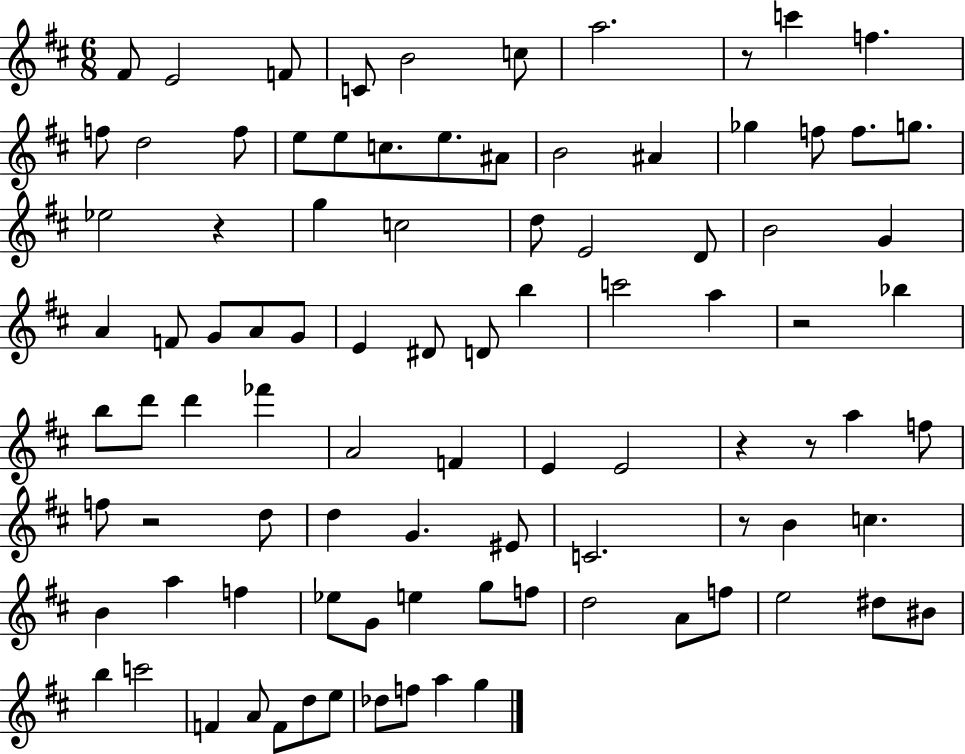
X:1
T:
M:6/8
L:1/8
K:D
F E4 =F | =C B4 =c | a6 | z =c'2 =f3 |
=f d4 =f | e e =c3/2 e3/2 ^A | B4 ^A2 | _g2 =f =f3/2 =g3/2 |
_e4 z2 | g2 =c4 | d E4 D | B4 G2 |
A2 =F G A G | E2 ^D =D b2 | =c'4 a2 | z4 _b2 |
b d' d'2 _f'2 | A4 =F2 | E2 E4 | z2 z a2 =f |
=f z4 d | d2 G3 ^E | =C6 | z B2 =c3 |
B2 a2 =f2 | _e G =e2 g =f | d4 A =f | e4 ^d ^B |
b2 =c'4 | =F2 A =F d e | _d =f a2 g2 |]